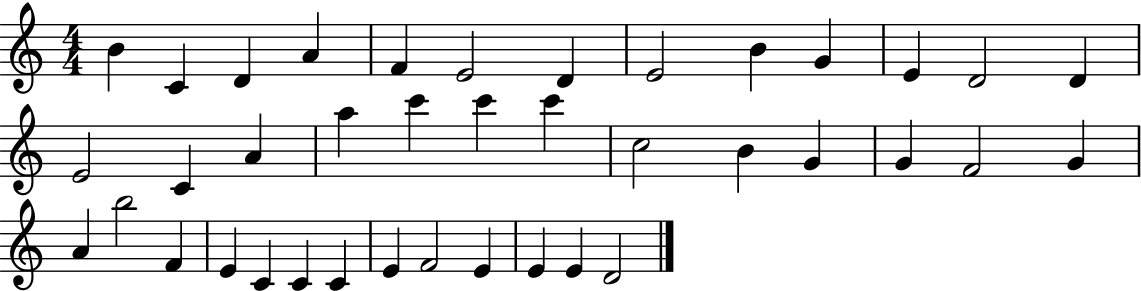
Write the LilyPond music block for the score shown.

{
  \clef treble
  \numericTimeSignature
  \time 4/4
  \key c \major
  b'4 c'4 d'4 a'4 | f'4 e'2 d'4 | e'2 b'4 g'4 | e'4 d'2 d'4 | \break e'2 c'4 a'4 | a''4 c'''4 c'''4 c'''4 | c''2 b'4 g'4 | g'4 f'2 g'4 | \break a'4 b''2 f'4 | e'4 c'4 c'4 c'4 | e'4 f'2 e'4 | e'4 e'4 d'2 | \break \bar "|."
}